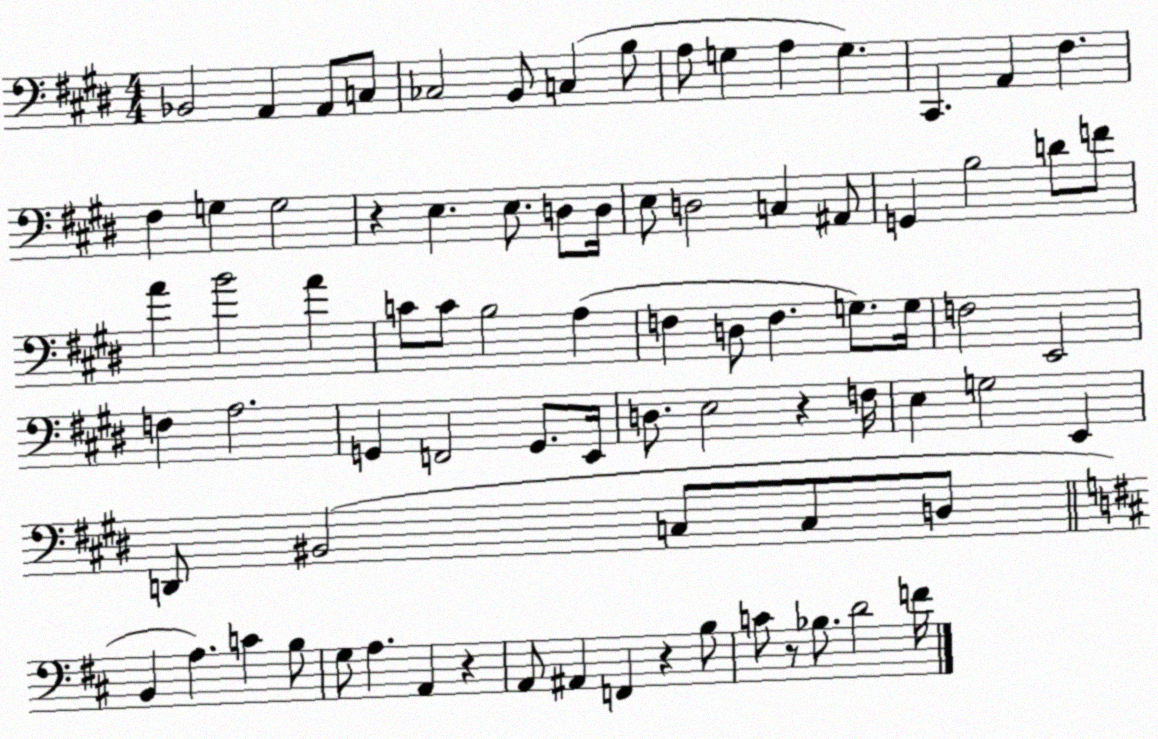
X:1
T:
M:4/4
L:1/8
K:E clef=bass
_B,,4 A,,2 A,, =C, | _C,4 B,, (=C,2 B, | A, =G,2 A,2 =G,3) | C,,3 A,,2 F,3 |
F,2 =G,2 =G,4 | z2 E,3 E,3/2 =D, =D,/2 | E, =D,4 =C,2 ^A,, | =G,,2 B,4 =D =F |
A2 B4 A2 | =C =C B,4 (A,2 | =F,2 =D, =F,3 =G,3/2) =G,/2 | =F,4 E,,4 |
=F,2 A,6 | =G,,2 =F,,4 =G,,3/2 E,,/2 | =D,3/2 E,4 z2 =F,/2 | E,2 =G,4 E,,2 |
=D,, (^B,,4 =C, =C, =D, ||
K:D clef=bass
B,,2 A,3) =C2 B, | G, A,3 A,,2 z2 | A,, ^A,,2 =F,,2 z2 B, | =C z _B,3/2 D4 =F/2 |]